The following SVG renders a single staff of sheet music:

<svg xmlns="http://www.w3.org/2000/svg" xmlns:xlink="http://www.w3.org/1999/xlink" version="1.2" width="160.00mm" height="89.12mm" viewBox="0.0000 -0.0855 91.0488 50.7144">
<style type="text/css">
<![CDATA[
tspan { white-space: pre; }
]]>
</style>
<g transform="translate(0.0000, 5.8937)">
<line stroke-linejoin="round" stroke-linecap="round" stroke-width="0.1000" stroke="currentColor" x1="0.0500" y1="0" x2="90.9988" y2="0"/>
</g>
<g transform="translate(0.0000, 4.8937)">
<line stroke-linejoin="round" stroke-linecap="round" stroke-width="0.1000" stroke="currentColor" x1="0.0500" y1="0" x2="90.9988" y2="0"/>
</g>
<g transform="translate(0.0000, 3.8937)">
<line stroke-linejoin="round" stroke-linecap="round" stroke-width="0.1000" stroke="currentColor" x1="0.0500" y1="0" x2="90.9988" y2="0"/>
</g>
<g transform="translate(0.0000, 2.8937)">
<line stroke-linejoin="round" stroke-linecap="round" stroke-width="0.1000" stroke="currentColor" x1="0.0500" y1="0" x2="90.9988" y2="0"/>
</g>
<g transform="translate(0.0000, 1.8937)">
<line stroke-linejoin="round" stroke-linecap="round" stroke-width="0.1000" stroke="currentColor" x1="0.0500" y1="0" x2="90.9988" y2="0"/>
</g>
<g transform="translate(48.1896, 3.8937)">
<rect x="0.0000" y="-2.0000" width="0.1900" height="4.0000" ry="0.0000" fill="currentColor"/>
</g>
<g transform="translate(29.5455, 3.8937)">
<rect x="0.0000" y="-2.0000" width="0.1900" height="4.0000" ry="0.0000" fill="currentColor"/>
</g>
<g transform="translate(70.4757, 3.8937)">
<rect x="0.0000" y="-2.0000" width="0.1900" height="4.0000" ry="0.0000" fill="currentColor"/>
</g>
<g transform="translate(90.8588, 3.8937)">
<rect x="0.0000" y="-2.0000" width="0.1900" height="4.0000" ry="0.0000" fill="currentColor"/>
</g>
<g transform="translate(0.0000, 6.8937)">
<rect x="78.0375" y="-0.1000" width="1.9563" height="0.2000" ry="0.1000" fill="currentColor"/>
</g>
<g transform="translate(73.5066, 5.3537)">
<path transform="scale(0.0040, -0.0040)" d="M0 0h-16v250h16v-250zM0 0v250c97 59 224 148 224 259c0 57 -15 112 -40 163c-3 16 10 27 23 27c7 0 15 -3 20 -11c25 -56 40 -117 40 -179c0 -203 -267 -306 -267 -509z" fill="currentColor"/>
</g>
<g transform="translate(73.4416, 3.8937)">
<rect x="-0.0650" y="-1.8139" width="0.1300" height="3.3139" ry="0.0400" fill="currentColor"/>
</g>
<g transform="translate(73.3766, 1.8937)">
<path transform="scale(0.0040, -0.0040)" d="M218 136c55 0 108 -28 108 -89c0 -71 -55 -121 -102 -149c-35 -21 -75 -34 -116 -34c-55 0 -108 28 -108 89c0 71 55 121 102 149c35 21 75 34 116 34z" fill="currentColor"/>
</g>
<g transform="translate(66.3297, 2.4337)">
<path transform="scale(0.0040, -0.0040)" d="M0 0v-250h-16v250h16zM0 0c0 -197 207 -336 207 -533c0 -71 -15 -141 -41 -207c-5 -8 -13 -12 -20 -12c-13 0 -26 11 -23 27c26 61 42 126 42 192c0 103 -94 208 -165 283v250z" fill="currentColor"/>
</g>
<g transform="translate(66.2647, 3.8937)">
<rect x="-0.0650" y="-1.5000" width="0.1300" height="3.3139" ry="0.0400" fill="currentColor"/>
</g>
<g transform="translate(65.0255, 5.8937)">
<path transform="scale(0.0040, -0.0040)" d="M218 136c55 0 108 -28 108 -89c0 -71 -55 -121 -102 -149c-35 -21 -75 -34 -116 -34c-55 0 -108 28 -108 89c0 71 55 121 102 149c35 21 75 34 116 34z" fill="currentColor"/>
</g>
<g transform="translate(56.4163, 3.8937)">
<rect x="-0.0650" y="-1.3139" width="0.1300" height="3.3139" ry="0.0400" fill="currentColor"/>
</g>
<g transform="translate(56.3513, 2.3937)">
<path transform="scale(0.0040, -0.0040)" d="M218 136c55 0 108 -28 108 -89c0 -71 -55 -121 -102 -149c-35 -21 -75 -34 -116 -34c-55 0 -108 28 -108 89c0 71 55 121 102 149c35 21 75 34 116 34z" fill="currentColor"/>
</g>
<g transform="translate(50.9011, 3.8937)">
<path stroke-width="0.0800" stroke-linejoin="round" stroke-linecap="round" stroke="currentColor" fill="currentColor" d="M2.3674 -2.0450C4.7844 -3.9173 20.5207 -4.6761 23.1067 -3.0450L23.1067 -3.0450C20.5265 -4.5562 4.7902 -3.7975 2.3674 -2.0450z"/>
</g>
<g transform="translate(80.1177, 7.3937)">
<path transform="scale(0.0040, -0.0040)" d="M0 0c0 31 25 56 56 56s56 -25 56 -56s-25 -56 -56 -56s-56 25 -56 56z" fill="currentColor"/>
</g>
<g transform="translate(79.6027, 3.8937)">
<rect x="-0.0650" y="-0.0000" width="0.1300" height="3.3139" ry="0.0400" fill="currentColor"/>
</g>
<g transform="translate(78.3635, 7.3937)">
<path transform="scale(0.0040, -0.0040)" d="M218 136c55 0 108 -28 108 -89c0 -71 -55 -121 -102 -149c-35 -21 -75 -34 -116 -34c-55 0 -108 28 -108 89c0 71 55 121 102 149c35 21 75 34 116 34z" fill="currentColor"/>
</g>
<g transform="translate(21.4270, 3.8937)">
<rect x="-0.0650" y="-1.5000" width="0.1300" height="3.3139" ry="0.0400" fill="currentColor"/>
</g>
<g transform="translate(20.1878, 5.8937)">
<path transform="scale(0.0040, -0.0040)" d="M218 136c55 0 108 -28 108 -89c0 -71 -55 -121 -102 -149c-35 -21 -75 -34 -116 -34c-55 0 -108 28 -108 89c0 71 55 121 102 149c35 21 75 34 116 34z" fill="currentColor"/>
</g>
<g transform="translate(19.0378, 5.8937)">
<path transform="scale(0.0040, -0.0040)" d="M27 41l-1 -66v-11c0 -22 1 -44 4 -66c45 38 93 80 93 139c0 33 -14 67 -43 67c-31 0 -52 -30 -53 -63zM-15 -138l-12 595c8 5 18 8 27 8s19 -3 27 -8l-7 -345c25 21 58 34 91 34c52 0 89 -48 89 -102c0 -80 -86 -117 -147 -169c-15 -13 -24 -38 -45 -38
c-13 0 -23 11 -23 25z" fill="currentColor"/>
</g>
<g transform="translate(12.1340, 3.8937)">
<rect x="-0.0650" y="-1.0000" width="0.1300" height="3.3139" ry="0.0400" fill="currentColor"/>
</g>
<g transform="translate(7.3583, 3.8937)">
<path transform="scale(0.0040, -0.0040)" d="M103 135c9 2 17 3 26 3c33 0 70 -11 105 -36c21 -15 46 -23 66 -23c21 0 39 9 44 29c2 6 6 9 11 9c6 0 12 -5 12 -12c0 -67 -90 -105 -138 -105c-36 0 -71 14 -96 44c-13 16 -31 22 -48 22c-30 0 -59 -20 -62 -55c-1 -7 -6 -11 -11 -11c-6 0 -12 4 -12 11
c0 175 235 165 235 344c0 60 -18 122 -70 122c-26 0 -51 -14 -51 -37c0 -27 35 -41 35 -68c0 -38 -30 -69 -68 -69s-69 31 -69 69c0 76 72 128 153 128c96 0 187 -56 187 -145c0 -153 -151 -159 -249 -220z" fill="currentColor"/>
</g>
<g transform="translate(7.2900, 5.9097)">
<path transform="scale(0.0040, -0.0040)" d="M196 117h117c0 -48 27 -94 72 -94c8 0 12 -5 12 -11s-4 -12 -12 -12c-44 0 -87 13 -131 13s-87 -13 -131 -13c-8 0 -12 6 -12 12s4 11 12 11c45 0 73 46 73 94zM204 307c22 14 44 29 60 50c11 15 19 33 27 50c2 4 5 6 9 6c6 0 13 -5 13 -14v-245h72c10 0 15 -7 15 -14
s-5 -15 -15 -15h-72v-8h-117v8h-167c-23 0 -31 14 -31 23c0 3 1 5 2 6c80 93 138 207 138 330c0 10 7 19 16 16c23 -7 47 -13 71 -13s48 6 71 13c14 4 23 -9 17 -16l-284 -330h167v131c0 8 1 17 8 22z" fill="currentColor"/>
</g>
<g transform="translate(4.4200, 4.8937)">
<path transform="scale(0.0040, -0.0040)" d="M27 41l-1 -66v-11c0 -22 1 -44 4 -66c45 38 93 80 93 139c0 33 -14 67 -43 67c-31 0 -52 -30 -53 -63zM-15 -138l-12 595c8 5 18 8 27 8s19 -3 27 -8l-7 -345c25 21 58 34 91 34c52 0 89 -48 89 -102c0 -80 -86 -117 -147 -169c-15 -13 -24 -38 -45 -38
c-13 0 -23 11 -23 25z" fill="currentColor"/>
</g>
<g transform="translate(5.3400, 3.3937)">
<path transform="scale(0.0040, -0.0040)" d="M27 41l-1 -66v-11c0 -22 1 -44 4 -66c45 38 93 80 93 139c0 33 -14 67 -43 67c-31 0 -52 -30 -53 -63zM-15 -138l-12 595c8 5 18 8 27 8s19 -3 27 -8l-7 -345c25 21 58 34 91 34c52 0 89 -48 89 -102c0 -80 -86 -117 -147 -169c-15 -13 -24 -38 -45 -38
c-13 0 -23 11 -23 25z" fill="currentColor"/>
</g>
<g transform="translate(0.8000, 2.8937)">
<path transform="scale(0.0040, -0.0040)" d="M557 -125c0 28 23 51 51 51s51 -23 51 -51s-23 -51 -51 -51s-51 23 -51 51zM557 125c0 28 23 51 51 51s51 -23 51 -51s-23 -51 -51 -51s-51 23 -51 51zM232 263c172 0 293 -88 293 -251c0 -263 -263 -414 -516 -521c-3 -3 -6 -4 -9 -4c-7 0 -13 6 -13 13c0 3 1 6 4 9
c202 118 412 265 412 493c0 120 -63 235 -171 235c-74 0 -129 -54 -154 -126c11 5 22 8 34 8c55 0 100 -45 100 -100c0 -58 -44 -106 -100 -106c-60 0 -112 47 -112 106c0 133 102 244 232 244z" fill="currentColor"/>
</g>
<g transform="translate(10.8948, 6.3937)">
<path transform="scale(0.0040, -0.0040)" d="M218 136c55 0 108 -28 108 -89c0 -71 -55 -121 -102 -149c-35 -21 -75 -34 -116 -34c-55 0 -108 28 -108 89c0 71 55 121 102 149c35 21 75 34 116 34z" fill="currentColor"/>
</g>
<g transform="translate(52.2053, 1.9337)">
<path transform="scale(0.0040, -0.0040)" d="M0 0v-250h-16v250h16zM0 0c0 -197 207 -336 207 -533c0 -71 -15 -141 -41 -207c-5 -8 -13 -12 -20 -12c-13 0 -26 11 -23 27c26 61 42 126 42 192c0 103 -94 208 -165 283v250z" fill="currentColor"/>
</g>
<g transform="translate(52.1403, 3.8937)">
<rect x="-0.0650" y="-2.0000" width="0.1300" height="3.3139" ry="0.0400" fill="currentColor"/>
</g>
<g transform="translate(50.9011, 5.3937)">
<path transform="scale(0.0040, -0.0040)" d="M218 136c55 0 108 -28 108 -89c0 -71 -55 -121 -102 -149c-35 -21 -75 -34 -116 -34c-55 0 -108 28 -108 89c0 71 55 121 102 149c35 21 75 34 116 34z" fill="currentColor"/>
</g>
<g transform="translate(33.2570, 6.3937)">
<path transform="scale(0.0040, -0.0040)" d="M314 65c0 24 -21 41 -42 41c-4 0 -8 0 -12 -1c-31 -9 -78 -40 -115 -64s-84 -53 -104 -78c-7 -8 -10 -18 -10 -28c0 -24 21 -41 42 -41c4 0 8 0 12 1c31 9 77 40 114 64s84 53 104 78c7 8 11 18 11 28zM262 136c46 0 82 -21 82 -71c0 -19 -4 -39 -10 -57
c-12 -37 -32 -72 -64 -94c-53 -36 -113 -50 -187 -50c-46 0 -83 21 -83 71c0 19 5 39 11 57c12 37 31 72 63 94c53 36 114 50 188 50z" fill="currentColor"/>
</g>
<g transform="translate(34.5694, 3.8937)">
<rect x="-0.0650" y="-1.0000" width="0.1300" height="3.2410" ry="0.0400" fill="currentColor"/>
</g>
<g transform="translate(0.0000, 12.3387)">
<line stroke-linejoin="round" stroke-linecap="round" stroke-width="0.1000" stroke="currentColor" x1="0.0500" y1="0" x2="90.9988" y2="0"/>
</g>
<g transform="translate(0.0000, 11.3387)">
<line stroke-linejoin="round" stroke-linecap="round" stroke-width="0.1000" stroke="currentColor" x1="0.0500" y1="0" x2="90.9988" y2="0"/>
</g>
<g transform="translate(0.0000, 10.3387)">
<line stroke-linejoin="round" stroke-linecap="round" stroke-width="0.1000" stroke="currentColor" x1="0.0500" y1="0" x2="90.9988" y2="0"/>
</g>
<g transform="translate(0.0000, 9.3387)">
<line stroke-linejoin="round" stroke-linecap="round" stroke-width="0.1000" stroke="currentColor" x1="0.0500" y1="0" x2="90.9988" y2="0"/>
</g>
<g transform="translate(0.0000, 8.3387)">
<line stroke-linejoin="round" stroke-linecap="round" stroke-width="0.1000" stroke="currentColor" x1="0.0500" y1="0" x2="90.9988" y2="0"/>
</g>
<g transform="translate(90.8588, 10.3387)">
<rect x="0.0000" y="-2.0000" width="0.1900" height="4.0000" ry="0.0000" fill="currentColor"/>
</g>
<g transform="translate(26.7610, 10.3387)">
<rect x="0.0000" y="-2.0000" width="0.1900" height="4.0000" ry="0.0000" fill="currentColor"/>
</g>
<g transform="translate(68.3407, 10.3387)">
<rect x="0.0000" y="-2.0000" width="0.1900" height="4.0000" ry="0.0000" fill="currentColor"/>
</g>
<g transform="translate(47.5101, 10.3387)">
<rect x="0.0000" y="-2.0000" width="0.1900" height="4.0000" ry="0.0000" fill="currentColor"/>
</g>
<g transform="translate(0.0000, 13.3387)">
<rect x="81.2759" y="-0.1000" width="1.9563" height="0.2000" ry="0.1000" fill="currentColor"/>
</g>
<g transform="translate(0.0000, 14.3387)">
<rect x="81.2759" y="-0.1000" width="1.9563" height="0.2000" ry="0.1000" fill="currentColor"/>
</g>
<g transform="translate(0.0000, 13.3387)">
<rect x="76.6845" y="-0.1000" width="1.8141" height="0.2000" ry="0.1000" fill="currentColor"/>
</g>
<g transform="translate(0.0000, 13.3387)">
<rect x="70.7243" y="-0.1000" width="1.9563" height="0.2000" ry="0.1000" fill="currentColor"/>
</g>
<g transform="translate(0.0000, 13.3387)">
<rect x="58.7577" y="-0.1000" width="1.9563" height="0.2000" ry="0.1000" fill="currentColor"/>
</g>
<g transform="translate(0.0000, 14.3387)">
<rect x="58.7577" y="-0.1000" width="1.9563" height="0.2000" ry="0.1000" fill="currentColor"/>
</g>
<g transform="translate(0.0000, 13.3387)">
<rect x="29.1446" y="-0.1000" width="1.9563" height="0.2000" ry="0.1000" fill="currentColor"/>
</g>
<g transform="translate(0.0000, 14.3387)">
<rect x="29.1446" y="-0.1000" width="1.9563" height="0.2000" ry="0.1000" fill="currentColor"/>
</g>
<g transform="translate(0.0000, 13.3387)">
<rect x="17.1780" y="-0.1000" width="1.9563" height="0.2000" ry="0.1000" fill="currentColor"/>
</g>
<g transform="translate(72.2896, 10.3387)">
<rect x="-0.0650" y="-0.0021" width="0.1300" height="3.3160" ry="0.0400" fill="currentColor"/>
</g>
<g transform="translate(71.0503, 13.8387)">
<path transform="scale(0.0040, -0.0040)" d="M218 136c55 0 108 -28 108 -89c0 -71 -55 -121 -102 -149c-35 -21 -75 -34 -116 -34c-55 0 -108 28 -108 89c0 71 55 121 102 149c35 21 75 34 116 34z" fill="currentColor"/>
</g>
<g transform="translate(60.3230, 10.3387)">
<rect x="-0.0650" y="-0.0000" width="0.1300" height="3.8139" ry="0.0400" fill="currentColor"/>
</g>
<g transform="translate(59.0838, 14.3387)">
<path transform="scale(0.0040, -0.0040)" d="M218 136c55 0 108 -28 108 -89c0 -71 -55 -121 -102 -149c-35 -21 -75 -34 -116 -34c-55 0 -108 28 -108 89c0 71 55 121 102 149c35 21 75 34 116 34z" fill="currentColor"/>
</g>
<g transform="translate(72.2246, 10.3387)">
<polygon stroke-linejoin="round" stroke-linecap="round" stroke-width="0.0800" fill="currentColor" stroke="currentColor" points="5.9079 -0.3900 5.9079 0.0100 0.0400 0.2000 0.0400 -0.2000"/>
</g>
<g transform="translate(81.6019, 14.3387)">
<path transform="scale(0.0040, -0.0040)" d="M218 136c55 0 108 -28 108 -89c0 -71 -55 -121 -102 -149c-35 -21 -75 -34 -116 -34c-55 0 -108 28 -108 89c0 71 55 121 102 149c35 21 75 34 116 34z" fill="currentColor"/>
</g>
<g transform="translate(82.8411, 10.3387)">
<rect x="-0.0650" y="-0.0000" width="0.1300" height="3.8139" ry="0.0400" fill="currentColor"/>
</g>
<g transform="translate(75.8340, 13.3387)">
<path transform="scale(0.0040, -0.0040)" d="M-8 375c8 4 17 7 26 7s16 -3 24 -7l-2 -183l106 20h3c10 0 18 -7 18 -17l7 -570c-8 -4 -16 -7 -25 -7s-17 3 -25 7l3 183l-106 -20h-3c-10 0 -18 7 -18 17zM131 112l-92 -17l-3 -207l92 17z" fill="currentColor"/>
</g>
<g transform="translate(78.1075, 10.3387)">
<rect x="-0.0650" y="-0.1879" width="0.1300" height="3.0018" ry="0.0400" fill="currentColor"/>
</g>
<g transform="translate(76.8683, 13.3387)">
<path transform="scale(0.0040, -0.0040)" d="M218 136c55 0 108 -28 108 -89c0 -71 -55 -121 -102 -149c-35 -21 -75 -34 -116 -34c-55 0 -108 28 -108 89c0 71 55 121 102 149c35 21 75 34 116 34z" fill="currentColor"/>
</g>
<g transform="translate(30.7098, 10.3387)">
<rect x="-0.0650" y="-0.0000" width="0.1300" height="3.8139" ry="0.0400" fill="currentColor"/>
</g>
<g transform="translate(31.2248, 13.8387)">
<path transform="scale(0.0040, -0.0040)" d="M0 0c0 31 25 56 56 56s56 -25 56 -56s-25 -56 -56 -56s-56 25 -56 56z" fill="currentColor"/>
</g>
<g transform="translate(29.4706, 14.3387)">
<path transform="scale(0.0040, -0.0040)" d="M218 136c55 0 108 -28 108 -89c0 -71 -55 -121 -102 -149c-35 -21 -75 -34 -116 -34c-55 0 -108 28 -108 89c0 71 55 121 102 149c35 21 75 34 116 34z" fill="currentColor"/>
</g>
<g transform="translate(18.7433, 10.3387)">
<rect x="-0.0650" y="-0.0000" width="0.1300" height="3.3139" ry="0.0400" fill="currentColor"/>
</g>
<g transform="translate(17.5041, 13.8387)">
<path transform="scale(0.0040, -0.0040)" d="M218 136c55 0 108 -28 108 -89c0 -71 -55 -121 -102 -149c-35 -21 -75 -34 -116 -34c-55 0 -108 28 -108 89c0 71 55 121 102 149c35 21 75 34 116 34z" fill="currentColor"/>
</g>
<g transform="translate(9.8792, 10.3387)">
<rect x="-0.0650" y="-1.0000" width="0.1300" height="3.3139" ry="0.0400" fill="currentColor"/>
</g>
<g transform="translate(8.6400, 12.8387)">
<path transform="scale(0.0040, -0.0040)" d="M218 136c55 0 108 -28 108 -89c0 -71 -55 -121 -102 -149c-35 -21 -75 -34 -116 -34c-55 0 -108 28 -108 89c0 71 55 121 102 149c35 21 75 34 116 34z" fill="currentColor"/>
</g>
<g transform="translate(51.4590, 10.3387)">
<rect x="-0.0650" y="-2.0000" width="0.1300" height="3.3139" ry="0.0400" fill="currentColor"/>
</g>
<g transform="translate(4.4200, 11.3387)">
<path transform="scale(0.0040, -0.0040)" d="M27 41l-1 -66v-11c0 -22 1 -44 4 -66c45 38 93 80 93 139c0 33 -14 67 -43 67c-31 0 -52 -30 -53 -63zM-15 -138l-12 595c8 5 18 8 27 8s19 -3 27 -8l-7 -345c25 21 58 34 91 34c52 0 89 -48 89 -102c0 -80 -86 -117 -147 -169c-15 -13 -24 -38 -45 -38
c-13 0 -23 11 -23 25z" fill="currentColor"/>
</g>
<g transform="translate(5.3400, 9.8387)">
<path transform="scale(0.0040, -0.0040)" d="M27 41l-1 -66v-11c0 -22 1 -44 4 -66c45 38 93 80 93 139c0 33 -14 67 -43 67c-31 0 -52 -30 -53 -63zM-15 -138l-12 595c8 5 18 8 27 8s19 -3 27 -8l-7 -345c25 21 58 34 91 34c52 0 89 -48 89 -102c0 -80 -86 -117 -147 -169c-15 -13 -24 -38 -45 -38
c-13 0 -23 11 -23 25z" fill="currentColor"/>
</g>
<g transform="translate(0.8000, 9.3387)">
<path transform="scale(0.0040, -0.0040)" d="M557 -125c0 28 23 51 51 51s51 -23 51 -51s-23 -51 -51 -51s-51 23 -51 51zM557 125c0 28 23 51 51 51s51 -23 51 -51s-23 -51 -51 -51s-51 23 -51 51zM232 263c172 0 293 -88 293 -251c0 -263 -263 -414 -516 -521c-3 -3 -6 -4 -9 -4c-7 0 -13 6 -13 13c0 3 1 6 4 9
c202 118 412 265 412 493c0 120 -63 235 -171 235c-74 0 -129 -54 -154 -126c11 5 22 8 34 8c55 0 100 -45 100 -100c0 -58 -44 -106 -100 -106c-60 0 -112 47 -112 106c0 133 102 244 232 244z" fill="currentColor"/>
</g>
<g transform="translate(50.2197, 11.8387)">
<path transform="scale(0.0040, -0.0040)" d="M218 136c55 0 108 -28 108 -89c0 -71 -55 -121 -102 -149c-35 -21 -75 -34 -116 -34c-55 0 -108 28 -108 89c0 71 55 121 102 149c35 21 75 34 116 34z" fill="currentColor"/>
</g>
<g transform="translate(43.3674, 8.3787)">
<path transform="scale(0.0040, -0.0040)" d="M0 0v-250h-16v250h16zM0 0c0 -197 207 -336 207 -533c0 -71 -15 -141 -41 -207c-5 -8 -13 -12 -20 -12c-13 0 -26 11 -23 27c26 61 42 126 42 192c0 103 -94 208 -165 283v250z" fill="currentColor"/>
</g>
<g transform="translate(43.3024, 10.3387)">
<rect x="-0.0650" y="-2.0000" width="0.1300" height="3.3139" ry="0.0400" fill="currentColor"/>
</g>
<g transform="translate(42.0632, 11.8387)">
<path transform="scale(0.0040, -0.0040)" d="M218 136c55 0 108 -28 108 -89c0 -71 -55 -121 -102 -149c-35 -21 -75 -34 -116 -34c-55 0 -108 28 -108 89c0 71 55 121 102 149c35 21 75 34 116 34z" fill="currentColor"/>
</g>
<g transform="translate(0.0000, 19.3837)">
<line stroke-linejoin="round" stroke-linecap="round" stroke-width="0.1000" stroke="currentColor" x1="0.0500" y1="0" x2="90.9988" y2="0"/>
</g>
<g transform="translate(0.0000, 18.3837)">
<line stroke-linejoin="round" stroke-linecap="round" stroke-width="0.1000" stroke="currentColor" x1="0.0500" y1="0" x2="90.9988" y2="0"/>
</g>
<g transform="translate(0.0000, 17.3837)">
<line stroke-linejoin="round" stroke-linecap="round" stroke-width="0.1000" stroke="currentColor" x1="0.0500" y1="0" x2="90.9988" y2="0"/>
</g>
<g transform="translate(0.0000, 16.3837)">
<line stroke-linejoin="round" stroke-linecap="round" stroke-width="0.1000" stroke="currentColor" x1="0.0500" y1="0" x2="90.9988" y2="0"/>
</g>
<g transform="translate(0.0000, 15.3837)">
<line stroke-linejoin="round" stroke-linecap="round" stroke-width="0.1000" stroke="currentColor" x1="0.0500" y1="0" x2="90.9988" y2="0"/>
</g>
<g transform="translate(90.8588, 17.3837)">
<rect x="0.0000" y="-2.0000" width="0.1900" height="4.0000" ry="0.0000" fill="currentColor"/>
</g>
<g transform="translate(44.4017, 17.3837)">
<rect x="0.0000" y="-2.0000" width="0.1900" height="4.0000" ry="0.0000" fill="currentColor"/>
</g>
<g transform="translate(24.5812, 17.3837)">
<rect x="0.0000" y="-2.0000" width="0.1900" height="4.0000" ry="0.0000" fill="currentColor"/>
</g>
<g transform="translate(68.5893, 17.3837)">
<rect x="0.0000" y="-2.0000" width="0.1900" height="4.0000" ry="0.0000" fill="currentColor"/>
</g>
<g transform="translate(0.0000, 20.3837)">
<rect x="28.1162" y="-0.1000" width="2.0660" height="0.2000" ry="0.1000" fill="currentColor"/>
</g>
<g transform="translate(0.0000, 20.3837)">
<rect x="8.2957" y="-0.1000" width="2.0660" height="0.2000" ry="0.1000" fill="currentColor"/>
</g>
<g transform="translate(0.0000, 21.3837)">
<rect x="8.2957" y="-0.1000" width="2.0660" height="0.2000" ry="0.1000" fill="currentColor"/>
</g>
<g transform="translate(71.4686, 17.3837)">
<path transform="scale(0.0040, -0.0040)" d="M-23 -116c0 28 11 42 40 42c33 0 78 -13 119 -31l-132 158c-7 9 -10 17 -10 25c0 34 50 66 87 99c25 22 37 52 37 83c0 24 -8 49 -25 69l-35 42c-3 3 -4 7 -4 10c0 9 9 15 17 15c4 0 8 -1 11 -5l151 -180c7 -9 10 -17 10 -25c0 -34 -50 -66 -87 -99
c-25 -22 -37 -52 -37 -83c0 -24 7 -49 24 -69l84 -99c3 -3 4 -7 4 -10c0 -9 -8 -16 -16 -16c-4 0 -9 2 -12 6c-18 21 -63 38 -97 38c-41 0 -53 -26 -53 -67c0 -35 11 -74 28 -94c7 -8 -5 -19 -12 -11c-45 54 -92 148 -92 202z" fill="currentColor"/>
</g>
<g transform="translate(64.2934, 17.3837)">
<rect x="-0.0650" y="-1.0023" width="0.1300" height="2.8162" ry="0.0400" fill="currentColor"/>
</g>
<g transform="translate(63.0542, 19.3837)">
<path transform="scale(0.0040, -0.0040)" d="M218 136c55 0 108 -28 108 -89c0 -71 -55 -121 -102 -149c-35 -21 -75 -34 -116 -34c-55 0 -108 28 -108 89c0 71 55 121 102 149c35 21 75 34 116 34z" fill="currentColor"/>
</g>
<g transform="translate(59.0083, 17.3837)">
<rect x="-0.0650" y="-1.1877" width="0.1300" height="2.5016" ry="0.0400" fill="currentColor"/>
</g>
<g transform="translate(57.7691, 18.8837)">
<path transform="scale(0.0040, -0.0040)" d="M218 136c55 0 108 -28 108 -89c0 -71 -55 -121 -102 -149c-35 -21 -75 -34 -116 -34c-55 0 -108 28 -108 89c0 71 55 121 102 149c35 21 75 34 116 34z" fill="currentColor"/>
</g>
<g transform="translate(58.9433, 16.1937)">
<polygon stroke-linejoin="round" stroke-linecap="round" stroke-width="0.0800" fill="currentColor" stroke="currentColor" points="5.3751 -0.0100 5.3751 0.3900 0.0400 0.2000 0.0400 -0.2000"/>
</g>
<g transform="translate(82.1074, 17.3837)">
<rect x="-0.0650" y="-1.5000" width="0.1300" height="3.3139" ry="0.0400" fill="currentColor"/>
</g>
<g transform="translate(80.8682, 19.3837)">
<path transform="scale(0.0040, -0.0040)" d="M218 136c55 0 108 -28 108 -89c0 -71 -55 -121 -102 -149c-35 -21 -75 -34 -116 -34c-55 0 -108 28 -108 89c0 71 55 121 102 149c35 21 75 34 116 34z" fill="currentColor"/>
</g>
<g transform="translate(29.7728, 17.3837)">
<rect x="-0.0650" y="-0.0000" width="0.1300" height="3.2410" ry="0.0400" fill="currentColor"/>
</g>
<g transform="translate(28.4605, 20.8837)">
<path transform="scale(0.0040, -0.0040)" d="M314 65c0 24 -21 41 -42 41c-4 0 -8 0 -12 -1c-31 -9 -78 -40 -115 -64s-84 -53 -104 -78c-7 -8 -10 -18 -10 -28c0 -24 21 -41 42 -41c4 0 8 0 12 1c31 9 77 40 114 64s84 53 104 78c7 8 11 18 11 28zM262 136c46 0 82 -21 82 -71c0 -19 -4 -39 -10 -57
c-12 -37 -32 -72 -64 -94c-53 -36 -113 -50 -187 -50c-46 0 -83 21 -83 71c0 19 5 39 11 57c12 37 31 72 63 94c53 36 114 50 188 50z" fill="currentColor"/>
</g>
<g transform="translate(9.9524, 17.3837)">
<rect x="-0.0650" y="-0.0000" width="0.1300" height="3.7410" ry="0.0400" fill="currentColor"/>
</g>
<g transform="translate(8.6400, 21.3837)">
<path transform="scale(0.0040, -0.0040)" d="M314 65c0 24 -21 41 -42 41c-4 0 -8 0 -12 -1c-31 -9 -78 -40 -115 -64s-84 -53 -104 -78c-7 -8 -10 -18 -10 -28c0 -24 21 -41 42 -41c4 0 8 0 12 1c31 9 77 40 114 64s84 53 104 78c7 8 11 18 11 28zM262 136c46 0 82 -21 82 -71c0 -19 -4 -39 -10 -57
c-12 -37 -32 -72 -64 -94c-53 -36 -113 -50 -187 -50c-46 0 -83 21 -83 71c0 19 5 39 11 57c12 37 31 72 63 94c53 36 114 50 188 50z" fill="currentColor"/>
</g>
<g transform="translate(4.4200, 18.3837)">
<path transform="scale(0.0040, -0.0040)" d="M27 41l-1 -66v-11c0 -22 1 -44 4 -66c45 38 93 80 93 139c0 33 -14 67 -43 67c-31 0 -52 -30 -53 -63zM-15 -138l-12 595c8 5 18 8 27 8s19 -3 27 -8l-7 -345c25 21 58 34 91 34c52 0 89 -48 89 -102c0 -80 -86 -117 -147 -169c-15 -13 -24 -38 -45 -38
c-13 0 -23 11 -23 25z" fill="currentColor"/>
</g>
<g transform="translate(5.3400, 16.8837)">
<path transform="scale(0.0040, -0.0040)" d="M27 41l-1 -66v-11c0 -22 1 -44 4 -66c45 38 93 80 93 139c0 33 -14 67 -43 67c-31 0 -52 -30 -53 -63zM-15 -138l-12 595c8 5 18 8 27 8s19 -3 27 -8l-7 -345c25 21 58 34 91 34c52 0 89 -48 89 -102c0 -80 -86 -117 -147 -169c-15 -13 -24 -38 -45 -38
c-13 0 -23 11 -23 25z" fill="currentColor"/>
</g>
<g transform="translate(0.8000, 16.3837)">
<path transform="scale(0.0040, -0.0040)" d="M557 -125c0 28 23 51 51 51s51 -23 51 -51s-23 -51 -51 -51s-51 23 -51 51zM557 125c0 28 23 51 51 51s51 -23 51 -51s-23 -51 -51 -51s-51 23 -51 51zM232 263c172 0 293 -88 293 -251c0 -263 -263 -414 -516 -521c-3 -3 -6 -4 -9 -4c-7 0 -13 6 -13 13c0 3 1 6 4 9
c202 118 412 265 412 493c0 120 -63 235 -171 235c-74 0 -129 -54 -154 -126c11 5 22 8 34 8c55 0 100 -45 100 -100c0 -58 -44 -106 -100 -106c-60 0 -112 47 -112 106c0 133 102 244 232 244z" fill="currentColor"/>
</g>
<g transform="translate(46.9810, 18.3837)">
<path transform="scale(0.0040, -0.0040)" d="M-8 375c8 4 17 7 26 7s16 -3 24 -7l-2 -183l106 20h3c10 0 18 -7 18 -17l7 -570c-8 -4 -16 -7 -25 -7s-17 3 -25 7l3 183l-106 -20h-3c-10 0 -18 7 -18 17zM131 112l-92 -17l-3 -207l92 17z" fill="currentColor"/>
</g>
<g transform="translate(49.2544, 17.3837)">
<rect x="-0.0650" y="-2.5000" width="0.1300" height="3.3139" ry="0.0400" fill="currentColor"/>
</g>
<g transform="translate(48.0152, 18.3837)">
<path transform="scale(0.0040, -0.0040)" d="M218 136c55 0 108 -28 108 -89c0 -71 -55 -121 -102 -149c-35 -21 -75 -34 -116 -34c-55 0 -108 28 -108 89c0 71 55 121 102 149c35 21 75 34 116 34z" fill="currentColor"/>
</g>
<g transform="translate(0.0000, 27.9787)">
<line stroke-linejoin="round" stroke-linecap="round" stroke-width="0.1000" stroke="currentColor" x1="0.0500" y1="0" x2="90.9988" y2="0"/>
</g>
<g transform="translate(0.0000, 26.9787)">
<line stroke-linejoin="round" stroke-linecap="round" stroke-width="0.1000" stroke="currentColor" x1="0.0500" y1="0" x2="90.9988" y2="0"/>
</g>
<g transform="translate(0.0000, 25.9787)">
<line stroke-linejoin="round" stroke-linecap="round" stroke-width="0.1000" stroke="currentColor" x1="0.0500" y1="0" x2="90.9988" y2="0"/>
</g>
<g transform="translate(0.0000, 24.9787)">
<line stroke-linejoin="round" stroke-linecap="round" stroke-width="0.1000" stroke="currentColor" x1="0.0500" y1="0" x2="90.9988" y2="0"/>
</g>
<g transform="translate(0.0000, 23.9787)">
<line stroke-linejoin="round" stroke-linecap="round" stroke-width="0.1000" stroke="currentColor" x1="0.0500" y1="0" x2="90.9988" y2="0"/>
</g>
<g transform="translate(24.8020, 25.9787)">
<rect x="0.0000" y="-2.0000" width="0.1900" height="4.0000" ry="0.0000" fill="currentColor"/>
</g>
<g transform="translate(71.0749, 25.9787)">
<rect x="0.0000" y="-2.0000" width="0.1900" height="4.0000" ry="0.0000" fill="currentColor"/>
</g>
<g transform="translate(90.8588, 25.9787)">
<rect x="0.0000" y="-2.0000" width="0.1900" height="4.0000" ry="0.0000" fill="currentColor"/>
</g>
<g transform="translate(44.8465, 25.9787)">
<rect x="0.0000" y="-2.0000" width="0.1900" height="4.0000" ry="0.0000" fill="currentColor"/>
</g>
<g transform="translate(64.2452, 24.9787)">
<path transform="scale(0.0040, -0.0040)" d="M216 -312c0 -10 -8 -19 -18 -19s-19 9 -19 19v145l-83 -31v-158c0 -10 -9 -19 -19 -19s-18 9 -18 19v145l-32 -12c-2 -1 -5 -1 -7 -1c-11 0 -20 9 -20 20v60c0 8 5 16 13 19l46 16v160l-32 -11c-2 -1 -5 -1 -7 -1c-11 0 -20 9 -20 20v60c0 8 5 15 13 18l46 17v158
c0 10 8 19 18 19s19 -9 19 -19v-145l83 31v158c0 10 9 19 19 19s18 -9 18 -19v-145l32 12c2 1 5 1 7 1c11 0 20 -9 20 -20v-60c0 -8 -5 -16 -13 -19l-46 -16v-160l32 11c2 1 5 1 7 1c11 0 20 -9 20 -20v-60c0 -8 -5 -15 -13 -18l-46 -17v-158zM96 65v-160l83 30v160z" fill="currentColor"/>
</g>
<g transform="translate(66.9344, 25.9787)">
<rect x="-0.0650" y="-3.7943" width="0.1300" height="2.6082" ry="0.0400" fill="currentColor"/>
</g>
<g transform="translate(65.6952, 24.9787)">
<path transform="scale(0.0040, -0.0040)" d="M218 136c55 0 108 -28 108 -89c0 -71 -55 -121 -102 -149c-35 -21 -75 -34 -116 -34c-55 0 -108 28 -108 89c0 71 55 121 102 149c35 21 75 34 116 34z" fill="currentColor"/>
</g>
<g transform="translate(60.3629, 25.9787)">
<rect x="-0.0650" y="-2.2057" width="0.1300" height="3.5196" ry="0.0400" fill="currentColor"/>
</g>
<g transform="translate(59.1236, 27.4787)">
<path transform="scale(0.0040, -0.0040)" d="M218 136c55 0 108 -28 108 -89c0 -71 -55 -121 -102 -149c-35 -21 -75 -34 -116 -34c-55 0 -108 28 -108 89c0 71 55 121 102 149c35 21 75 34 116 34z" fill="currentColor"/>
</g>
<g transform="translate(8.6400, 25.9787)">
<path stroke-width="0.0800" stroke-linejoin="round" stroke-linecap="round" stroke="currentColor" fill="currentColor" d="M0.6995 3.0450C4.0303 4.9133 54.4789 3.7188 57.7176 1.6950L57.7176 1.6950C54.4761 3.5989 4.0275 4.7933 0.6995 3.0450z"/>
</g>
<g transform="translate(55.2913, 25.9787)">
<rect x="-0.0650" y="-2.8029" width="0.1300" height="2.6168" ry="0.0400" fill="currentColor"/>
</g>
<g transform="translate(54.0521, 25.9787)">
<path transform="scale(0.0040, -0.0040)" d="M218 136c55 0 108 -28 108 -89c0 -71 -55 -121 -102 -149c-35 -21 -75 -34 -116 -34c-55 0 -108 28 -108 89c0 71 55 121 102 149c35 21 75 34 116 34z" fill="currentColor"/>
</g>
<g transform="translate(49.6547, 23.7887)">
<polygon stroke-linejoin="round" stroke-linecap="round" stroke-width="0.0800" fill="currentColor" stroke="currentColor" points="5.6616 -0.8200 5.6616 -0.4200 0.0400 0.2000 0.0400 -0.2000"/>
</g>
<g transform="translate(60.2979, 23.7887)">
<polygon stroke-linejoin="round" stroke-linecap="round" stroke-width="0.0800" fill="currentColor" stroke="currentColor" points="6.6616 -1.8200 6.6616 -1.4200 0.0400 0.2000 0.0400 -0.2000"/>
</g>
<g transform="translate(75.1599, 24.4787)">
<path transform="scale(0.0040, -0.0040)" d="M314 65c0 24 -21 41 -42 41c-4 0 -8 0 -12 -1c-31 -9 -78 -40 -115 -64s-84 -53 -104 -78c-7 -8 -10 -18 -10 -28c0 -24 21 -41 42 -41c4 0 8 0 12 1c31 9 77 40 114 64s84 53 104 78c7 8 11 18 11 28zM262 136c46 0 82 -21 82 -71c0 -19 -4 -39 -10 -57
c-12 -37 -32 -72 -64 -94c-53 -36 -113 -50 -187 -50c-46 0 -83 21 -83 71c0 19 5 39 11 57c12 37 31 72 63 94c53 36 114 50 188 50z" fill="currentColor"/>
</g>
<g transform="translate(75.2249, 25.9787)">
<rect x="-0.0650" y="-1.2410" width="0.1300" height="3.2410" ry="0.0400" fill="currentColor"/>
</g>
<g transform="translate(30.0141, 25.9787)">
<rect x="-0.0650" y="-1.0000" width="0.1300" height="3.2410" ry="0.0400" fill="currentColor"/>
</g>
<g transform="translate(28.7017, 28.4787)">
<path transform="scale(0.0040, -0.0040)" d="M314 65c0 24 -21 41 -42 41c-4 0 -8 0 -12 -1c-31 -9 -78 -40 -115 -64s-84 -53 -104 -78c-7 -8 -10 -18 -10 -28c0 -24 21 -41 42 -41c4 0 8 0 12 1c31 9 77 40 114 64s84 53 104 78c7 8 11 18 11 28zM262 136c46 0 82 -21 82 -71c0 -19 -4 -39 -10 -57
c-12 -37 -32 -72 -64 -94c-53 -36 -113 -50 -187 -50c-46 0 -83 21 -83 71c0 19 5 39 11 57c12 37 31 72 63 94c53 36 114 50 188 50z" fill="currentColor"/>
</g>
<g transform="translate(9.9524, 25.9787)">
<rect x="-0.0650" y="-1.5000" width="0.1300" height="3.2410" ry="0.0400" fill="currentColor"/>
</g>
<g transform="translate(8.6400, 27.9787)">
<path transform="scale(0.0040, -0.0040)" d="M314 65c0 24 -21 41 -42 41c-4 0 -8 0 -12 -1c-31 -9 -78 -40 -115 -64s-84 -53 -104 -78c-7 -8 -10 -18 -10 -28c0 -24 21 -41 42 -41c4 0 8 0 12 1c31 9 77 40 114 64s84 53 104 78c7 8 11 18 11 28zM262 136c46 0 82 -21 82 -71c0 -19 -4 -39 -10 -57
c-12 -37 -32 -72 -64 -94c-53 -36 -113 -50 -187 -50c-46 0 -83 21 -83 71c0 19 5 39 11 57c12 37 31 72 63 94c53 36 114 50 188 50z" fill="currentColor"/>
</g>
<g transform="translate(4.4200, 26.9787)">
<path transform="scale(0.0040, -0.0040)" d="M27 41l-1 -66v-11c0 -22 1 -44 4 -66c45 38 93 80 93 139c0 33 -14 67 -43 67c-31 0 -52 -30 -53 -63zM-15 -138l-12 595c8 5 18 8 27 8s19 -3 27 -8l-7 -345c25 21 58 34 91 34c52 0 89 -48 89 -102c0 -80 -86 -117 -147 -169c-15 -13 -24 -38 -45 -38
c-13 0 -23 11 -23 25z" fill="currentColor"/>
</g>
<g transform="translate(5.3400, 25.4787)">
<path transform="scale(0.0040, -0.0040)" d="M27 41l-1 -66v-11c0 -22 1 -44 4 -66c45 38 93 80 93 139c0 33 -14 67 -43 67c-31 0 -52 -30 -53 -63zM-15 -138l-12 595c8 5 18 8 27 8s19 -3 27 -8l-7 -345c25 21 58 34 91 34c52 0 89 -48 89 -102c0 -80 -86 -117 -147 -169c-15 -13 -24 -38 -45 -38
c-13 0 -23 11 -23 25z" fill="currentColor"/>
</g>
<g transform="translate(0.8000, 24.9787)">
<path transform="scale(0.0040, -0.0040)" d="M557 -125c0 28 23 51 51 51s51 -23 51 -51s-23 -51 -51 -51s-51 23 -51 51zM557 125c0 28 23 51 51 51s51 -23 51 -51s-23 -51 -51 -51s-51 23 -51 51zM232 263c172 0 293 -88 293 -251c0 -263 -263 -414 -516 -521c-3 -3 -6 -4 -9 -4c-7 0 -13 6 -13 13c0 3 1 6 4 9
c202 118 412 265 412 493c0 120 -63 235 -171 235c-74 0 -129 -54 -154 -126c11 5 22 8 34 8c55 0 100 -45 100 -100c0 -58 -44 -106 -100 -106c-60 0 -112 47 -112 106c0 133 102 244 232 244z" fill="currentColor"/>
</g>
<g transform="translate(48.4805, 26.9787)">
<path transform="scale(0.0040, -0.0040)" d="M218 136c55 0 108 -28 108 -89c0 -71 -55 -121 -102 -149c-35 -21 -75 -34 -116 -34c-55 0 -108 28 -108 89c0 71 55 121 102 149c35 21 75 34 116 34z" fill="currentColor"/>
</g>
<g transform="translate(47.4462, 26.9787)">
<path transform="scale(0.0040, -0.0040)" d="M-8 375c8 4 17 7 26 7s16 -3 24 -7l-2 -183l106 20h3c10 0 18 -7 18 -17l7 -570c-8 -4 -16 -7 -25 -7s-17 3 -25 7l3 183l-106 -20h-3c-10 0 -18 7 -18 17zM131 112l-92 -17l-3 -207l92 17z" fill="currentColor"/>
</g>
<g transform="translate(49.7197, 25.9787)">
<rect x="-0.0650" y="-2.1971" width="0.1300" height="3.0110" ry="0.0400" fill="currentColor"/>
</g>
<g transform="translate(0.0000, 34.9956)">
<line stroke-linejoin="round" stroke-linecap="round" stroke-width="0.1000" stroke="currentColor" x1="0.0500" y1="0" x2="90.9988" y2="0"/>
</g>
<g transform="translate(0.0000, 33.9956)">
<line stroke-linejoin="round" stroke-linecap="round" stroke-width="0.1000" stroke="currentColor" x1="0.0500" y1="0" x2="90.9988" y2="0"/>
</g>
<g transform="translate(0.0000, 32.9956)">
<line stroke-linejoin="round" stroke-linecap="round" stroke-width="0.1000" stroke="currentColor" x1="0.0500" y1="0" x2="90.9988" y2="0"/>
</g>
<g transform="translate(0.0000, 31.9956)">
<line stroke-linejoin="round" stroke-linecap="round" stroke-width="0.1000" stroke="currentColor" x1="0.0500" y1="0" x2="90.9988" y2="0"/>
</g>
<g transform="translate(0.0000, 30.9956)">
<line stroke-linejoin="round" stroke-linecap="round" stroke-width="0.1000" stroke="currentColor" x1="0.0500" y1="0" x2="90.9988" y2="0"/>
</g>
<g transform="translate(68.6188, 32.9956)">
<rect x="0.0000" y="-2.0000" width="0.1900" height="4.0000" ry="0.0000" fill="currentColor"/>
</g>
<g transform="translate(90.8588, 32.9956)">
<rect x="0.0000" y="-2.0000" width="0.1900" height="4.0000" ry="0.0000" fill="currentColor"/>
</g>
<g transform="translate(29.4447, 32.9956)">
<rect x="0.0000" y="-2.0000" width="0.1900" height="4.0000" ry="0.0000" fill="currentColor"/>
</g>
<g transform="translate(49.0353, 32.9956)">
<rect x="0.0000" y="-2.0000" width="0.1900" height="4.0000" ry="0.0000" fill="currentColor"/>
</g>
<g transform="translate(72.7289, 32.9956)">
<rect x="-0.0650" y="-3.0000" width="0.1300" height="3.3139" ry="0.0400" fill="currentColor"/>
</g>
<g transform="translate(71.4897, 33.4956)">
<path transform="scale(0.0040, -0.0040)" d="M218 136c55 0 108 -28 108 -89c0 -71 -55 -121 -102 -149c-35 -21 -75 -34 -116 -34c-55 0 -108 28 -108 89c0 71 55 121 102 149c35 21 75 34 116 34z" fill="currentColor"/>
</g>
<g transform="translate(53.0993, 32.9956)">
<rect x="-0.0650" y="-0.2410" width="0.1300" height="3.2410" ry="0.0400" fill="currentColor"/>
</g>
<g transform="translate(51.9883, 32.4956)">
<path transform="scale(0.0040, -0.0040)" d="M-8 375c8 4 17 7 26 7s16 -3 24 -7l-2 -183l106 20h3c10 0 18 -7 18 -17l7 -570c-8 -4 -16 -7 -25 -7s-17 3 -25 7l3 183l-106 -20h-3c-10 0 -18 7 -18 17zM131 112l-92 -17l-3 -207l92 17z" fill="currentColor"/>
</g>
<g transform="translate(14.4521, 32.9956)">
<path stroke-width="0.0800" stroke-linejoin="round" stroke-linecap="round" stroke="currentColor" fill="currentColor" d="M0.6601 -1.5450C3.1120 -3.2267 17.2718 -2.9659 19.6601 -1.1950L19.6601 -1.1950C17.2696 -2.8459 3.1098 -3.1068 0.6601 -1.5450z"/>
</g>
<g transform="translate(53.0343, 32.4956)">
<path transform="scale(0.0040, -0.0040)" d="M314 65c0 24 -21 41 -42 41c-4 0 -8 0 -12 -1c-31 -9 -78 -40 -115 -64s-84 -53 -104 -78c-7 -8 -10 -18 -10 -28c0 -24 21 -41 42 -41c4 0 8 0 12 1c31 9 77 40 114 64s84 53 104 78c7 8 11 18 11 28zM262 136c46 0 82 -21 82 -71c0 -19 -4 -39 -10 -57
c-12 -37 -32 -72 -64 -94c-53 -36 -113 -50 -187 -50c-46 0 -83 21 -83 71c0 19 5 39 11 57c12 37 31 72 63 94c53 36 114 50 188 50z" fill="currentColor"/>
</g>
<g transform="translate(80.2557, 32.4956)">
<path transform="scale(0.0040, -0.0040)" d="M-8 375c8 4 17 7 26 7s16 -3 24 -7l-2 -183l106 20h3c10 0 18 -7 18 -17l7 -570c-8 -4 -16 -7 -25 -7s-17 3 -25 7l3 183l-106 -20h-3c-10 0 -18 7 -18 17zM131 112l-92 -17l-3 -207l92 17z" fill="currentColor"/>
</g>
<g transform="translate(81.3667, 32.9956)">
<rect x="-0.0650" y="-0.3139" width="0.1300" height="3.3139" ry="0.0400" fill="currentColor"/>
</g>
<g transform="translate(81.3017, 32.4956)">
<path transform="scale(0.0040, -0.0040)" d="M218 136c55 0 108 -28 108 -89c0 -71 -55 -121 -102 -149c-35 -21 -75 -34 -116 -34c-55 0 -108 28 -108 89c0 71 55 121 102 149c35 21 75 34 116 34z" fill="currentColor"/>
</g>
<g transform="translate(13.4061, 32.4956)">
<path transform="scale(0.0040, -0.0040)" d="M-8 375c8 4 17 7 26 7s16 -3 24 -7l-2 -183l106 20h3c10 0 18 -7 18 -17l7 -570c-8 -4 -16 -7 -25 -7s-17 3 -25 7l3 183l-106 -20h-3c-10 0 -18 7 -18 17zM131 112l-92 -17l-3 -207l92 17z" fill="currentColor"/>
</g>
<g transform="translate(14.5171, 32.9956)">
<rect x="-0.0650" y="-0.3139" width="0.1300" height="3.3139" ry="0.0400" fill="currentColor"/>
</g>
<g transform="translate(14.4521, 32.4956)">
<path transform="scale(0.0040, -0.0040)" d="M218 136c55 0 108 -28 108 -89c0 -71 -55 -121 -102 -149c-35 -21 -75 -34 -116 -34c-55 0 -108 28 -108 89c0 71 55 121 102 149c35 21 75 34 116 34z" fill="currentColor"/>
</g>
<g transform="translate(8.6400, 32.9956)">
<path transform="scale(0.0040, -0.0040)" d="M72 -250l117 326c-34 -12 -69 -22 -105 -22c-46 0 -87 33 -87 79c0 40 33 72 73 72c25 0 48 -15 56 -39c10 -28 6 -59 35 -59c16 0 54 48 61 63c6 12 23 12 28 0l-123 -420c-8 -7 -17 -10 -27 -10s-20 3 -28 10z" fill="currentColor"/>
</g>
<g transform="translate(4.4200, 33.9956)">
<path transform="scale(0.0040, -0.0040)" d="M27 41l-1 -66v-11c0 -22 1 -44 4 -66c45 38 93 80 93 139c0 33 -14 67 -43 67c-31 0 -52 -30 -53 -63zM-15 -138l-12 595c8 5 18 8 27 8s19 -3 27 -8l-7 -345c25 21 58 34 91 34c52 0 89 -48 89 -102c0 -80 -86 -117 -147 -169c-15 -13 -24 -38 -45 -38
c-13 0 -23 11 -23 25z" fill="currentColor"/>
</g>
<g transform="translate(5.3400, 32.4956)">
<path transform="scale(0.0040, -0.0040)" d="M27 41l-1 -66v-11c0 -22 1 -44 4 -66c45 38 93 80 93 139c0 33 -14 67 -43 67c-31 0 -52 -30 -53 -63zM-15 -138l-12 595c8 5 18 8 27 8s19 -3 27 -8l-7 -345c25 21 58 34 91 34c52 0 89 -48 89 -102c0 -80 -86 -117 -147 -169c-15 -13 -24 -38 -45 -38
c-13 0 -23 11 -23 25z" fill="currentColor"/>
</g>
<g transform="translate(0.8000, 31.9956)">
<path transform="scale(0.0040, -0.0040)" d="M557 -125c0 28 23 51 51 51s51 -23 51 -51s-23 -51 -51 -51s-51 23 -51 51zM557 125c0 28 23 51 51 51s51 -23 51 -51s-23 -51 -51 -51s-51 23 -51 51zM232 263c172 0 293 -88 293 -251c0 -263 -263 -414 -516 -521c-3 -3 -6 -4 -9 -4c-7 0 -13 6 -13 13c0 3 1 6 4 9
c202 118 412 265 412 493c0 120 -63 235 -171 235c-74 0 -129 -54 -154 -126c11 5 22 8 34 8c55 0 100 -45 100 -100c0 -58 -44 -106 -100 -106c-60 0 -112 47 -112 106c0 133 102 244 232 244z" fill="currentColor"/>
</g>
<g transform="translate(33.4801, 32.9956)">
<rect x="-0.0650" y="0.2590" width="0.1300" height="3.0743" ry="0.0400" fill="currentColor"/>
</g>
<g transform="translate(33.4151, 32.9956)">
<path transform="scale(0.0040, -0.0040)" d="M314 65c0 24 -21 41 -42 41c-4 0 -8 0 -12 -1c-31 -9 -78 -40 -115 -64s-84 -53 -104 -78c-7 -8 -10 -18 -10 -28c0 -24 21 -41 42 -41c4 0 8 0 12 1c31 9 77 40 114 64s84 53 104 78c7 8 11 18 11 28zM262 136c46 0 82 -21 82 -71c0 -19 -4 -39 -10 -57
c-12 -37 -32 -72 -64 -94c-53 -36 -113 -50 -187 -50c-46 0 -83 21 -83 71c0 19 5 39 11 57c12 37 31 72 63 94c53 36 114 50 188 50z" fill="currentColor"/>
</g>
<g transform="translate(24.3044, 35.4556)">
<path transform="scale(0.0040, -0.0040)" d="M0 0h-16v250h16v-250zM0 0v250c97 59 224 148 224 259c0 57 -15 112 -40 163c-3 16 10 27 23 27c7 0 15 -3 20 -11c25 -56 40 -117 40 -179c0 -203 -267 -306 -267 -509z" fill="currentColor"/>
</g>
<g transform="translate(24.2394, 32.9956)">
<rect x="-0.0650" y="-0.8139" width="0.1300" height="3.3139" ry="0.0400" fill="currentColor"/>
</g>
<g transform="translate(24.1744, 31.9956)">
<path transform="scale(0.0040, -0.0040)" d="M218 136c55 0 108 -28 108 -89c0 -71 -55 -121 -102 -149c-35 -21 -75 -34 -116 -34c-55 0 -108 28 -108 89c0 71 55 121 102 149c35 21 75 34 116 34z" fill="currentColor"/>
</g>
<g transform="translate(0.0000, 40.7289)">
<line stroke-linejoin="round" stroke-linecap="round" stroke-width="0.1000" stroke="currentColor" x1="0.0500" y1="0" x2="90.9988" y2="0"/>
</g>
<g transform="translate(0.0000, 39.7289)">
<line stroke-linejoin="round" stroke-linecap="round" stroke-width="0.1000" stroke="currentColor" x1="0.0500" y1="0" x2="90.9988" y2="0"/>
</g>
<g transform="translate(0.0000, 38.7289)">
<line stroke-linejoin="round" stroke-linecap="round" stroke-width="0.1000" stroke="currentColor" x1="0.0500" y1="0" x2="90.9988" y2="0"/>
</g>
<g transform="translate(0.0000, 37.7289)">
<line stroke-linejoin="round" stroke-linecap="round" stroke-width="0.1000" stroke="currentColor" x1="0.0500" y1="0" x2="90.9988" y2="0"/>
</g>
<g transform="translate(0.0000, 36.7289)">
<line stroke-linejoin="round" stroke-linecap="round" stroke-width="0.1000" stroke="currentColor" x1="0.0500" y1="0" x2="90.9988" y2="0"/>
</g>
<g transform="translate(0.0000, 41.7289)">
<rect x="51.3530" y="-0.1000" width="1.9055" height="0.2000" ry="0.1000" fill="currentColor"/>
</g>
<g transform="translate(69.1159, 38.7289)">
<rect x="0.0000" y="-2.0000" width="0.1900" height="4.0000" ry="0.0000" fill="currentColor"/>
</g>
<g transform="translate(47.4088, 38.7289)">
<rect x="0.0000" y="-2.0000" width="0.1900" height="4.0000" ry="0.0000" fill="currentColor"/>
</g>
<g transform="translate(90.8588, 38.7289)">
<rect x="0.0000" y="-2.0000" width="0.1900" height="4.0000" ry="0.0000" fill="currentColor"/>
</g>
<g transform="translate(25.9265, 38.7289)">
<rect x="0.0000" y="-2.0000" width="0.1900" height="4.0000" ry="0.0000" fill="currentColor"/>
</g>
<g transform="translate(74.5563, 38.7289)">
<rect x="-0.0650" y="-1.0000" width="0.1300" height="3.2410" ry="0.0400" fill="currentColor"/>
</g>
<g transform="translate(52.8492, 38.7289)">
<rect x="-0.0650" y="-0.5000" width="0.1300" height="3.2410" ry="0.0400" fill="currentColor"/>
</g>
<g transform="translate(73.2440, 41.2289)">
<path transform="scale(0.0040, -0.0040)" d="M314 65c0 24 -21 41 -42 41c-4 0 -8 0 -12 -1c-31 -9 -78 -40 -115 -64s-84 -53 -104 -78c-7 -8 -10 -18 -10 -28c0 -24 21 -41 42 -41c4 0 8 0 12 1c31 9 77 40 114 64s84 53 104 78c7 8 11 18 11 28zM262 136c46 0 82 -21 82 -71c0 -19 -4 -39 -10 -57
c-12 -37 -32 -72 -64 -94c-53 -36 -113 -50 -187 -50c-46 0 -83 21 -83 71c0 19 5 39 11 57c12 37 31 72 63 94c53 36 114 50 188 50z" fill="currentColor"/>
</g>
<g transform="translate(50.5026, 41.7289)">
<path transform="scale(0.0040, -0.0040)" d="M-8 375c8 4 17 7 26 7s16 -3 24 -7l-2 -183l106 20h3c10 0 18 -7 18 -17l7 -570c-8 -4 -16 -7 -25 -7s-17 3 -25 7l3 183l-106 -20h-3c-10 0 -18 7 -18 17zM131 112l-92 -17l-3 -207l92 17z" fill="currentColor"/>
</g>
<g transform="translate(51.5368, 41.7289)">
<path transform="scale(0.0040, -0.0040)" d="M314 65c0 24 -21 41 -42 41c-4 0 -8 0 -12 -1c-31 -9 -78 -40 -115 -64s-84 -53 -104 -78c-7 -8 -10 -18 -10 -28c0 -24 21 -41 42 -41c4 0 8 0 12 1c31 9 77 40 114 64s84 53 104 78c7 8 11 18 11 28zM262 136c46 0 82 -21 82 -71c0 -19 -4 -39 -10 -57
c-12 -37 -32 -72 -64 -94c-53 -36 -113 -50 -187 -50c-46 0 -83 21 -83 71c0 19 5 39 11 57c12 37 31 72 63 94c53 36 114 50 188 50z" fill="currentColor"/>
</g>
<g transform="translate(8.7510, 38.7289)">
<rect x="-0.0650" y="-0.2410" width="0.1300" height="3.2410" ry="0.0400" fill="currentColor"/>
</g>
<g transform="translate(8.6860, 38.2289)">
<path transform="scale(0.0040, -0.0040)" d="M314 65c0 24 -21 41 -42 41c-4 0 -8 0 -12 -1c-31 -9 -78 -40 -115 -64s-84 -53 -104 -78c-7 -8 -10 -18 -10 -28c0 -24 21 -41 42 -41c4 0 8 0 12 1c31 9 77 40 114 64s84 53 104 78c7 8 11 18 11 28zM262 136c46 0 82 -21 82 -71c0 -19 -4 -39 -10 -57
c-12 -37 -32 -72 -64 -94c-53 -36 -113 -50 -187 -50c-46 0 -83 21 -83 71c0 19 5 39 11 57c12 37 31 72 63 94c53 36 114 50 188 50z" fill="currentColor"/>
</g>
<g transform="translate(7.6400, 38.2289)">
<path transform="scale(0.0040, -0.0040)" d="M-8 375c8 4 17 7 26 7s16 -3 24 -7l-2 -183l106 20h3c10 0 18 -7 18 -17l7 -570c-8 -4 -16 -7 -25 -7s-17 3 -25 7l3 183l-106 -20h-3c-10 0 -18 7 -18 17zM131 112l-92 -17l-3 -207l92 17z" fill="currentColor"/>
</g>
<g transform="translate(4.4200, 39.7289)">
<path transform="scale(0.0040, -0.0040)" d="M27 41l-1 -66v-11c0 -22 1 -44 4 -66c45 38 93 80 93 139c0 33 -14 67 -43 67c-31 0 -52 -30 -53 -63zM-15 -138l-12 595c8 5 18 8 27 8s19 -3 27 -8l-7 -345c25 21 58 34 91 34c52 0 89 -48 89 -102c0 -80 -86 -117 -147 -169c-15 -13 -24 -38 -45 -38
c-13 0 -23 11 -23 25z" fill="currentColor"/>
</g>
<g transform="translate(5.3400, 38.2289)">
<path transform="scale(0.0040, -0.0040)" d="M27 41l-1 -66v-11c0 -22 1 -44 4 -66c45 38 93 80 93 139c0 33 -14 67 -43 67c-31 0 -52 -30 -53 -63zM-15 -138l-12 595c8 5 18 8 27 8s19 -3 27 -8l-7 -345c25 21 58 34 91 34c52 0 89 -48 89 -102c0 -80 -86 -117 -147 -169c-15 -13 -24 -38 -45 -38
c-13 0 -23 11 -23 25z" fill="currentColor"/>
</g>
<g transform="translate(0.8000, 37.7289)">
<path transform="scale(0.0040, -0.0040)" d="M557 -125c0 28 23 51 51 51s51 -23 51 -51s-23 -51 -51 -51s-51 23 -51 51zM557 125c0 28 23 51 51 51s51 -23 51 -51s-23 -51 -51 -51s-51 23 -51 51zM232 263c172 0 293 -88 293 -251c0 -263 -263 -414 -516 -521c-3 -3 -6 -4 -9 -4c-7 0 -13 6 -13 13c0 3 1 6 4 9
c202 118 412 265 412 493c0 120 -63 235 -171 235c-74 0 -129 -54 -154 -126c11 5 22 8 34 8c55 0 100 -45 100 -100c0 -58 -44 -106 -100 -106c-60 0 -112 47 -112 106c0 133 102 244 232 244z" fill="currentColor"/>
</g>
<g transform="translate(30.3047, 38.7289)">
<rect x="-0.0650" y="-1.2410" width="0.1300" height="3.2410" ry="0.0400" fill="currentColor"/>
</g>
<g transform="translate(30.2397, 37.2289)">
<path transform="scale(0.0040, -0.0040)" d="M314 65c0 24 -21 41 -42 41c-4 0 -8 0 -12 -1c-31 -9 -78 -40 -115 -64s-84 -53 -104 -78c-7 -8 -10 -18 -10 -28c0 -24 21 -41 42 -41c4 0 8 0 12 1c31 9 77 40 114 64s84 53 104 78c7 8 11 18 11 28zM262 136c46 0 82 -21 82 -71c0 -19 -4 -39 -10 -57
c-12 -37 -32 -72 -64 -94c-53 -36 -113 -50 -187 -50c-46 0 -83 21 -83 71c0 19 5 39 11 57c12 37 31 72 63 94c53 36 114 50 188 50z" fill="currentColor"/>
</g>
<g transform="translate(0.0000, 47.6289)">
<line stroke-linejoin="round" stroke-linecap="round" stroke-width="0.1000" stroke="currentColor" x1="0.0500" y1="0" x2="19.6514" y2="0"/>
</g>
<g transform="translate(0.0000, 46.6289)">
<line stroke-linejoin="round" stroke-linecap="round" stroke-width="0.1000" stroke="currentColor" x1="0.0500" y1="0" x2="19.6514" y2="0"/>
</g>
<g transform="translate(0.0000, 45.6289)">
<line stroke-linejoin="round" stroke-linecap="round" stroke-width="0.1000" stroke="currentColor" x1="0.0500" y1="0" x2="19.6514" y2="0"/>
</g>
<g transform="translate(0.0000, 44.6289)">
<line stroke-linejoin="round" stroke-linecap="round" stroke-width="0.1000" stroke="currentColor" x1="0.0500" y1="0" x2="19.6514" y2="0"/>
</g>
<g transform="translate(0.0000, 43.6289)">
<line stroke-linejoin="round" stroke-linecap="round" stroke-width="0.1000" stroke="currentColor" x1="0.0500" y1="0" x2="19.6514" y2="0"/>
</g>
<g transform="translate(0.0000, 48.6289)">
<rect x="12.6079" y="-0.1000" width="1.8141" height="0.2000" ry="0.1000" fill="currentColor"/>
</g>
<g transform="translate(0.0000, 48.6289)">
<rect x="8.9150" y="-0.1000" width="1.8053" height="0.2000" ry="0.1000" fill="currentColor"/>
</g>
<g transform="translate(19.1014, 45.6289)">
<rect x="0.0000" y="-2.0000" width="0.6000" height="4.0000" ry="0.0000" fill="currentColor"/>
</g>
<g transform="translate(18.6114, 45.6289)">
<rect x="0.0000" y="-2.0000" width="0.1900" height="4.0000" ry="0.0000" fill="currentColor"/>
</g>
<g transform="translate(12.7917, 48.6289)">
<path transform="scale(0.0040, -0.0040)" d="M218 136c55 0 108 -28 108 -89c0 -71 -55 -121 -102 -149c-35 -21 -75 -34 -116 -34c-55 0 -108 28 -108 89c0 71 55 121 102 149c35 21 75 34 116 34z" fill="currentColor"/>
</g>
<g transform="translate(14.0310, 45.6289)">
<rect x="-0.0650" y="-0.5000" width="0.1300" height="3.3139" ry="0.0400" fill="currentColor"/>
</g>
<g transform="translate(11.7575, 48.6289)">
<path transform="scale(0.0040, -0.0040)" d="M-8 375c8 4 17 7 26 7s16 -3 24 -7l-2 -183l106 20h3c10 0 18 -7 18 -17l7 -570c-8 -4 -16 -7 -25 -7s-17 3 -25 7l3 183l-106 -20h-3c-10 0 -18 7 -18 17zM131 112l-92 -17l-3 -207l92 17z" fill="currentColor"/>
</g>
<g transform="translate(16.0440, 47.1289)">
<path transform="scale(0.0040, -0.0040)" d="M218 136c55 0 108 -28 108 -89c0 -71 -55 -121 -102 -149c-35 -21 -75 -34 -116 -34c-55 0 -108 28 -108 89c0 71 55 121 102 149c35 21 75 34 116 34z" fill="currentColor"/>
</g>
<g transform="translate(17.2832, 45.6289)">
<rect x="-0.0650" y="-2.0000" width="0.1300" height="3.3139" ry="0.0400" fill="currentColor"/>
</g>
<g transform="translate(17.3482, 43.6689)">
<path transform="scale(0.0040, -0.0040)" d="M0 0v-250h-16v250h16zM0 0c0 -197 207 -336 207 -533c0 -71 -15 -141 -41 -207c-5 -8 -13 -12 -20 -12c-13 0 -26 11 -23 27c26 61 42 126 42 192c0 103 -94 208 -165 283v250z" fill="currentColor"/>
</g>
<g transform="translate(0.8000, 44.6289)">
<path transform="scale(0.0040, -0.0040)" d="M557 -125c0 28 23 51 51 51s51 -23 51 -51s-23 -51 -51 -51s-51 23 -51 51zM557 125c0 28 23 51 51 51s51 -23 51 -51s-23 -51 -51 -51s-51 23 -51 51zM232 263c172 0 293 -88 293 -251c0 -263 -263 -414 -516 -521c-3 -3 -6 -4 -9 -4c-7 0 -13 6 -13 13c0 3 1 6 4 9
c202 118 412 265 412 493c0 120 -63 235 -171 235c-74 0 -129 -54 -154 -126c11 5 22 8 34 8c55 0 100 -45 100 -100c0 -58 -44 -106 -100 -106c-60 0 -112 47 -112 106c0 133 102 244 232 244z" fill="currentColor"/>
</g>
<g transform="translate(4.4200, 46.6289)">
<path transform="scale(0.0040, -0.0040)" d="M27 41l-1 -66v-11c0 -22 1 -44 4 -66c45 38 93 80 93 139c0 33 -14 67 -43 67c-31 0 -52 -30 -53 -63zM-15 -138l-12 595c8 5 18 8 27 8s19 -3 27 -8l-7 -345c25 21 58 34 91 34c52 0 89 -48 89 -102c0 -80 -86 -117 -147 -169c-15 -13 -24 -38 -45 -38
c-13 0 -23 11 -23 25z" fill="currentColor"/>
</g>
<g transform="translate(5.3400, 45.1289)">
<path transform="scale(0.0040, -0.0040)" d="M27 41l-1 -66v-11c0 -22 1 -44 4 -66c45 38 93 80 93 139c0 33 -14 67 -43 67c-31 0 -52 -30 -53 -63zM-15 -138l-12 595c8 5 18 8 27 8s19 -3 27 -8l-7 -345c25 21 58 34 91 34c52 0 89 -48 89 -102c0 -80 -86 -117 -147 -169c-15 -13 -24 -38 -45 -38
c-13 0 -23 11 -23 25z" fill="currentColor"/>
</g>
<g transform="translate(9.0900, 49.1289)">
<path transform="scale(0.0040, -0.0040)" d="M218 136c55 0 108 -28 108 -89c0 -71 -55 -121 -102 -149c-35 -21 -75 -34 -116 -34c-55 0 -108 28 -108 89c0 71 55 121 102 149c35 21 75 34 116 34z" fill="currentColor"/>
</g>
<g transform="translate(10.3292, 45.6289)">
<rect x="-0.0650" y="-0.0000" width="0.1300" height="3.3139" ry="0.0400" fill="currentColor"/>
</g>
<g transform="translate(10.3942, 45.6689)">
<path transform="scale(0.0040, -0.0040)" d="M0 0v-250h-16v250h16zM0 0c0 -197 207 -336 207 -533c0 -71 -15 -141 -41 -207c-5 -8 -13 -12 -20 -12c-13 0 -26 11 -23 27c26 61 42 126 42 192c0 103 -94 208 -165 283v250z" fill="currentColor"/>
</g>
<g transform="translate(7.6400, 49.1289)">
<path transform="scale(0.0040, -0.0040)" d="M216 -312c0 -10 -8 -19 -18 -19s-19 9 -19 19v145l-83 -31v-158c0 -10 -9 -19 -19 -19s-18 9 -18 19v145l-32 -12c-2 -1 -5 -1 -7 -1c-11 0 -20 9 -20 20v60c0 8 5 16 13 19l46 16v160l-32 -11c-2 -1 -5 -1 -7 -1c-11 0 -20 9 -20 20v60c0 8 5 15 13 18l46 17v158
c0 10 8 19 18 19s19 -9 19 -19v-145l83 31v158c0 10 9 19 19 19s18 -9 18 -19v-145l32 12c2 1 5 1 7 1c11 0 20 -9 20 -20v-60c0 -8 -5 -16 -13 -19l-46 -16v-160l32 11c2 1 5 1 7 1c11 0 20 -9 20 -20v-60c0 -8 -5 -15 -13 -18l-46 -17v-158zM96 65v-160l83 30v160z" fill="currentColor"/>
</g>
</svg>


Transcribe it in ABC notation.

X:1
T:
M:2/4
L:1/8
K:Bb clef=bass
F,,2 _G,,2 | F,,4 | (A,, G,2 G,, | A,) D,,3 |
F,,2 D,,2 | C,,3 A,, | A,,2 C,,2 | D,, =E,, C,,2 |
C,,4 | D,,4 | =B,,2 A,, G,, | z2 G,,2 |
(G,,4 | F,,4 | =B,, D, A,, ^F,) | G,4 |
z (=E,2 F, | D,4) | =E,4 | C,2 =E,2 |
=E,4 | G,4 | =E,,4 | F,,4 |
^D,, =E,,2 A,, |]